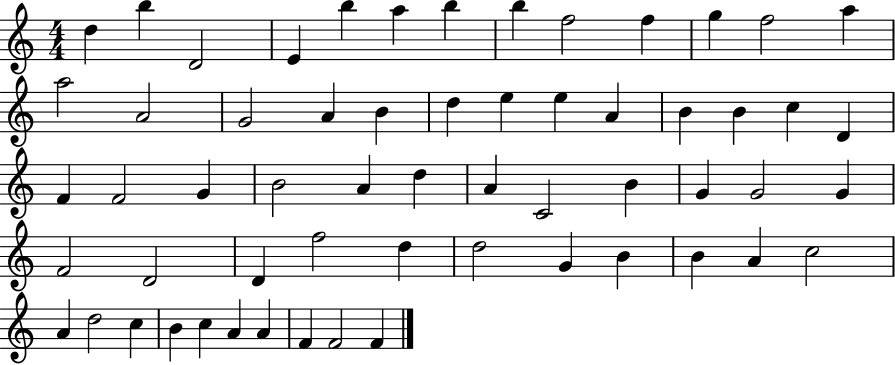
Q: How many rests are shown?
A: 0